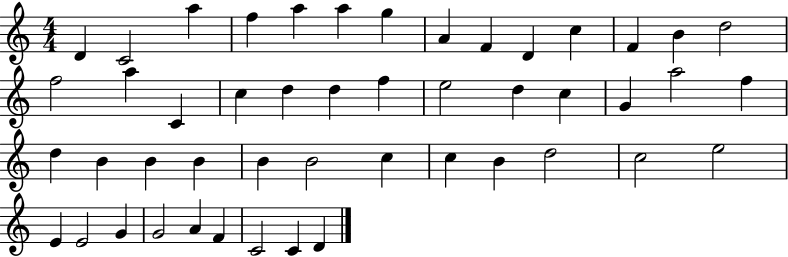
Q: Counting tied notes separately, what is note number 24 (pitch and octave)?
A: C5